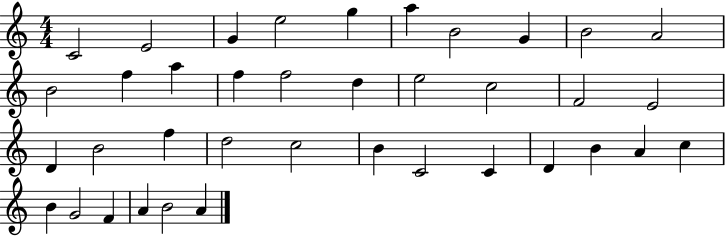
X:1
T:
M:4/4
L:1/8
K:C
C4 E4 | G2 e4 g2 | a2 B4 G2 | B4 A4 |
B4 f2 a2 | f2 f4 d2 | e4 c4 | F4 E4 |
D2 B4 f2 | d4 c4 | B2 C4 C2 | D2 B2 A2 c2 |
B2 G4 F2 | A2 B4 A2 |]